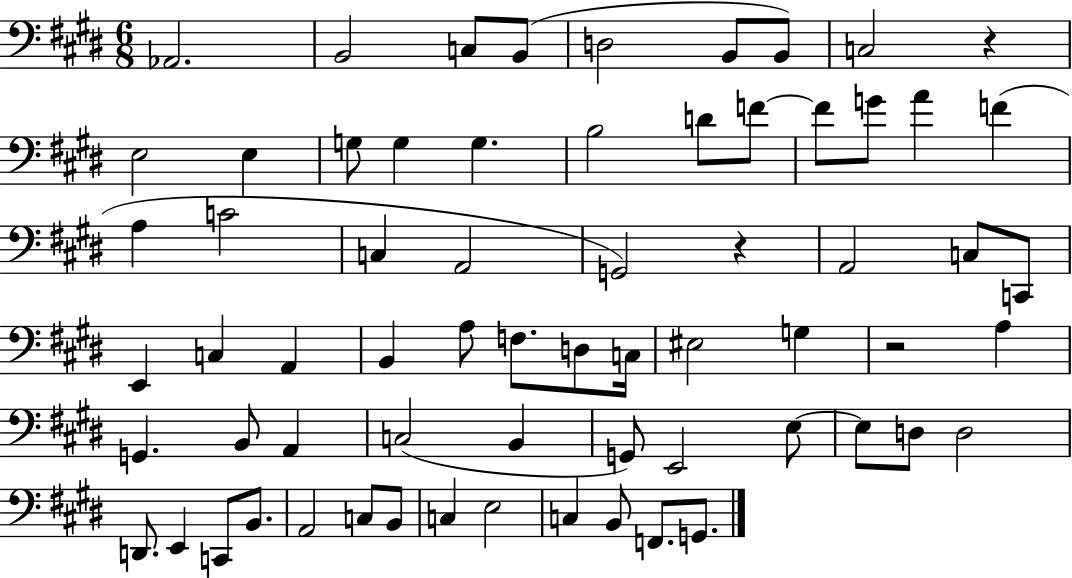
Ab2/h. B2/h C3/e B2/e D3/h B2/e B2/e C3/h R/q E3/h E3/q G3/e G3/q G3/q. B3/h D4/e F4/e F4/e G4/e A4/q F4/q A3/q C4/h C3/q A2/h G2/h R/q A2/h C3/e C2/e E2/q C3/q A2/q B2/q A3/e F3/e. D3/e C3/s E#3/h G3/q R/h A3/q G2/q. B2/e A2/q C3/h B2/q G2/e E2/h E3/e E3/e D3/e D3/h D2/e. E2/q C2/e B2/e. A2/h C3/e B2/e C3/q E3/h C3/q B2/e F2/e. G2/e.